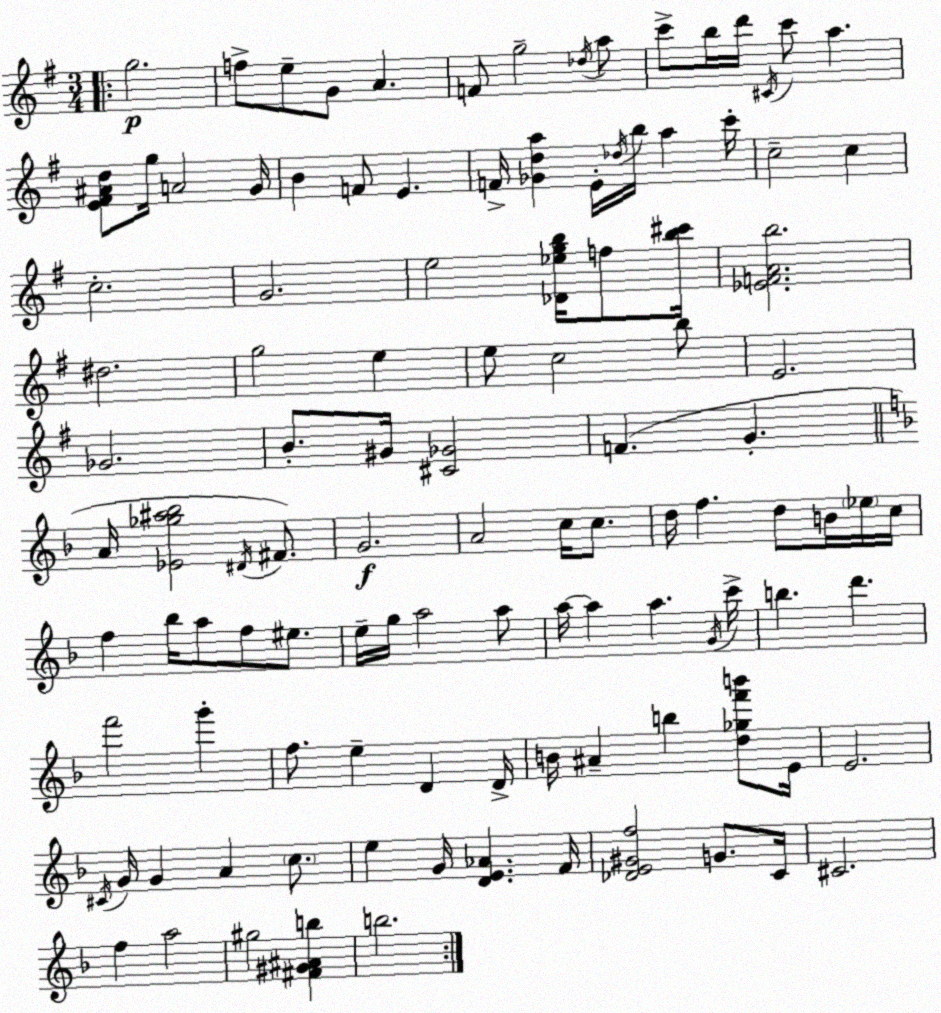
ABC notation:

X:1
T:
M:3/4
L:1/8
K:G
|: !p!g6 | !accent!=f !tenuto!e G A3 | =F !tenuto!g4 {/_d/2} a | !accent!c' b/2 d'/2 {/^C/2} =c' a3 |
[EF^Ad] g/2 =A4 G/2 | B2 =F E3 | !accent!=F/2 [_Gda]2 .E/2 {/_d/2} b/2 a2 .c'/2 | !tenuto!c4 c2 |
.c6 | G6 | e4 [_D_egb]/2 =f [b^c']/2 | [_E=FAb]6 |
^d6 | g4 e2 | e c4 b | E6 |
_G6 | .B3/2 ^G/2 [^C_G]4 | (=F3 .G3 ||
K:F
A/2 [_E_g^ab]4 {/^D/2} ^F3/2) | !f!G6 | A4 c/2 c3/2 | d/2 f3 d =B/2 _e/2 c/2 |
f2 b/2 a f ^e3/2 | !tenuto!e/2 g/2 a4 a | a/2- a2 a3 {/G/2} !accent!c'/2 | =b3 d'3 |
f'4 .g'2 | f3/2 !tenuto!e2 D2 !accent!D/2 | =B/2 !tenuto!^A2 =b2 [d_gf'=b'] E/2 | E6 |
{/^C/2} G/2 G2 A2 =c3/2 | e2 G/2 [DE_A]3 F/2 | [_DE^Gf]4 =G3/2 C/2 | ^C6 |
f2 a4 | ^g4 [^F^G^A=b]2 | =b6 :|